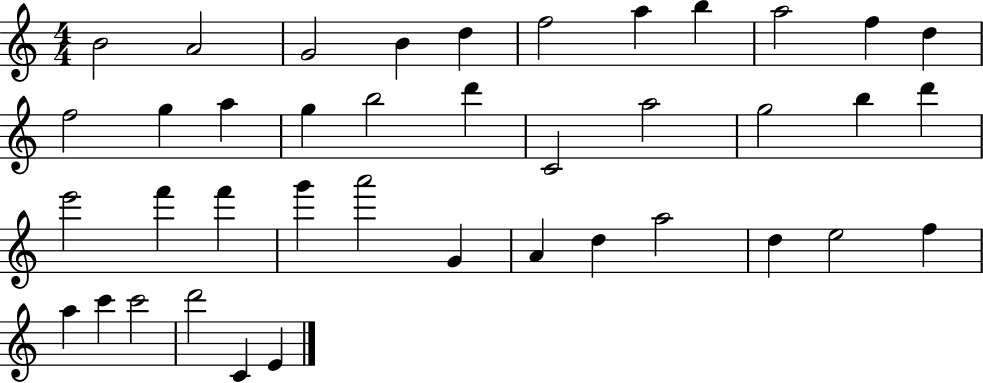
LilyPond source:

{
  \clef treble
  \numericTimeSignature
  \time 4/4
  \key c \major
  b'2 a'2 | g'2 b'4 d''4 | f''2 a''4 b''4 | a''2 f''4 d''4 | \break f''2 g''4 a''4 | g''4 b''2 d'''4 | c'2 a''2 | g''2 b''4 d'''4 | \break e'''2 f'''4 f'''4 | g'''4 a'''2 g'4 | a'4 d''4 a''2 | d''4 e''2 f''4 | \break a''4 c'''4 c'''2 | d'''2 c'4 e'4 | \bar "|."
}